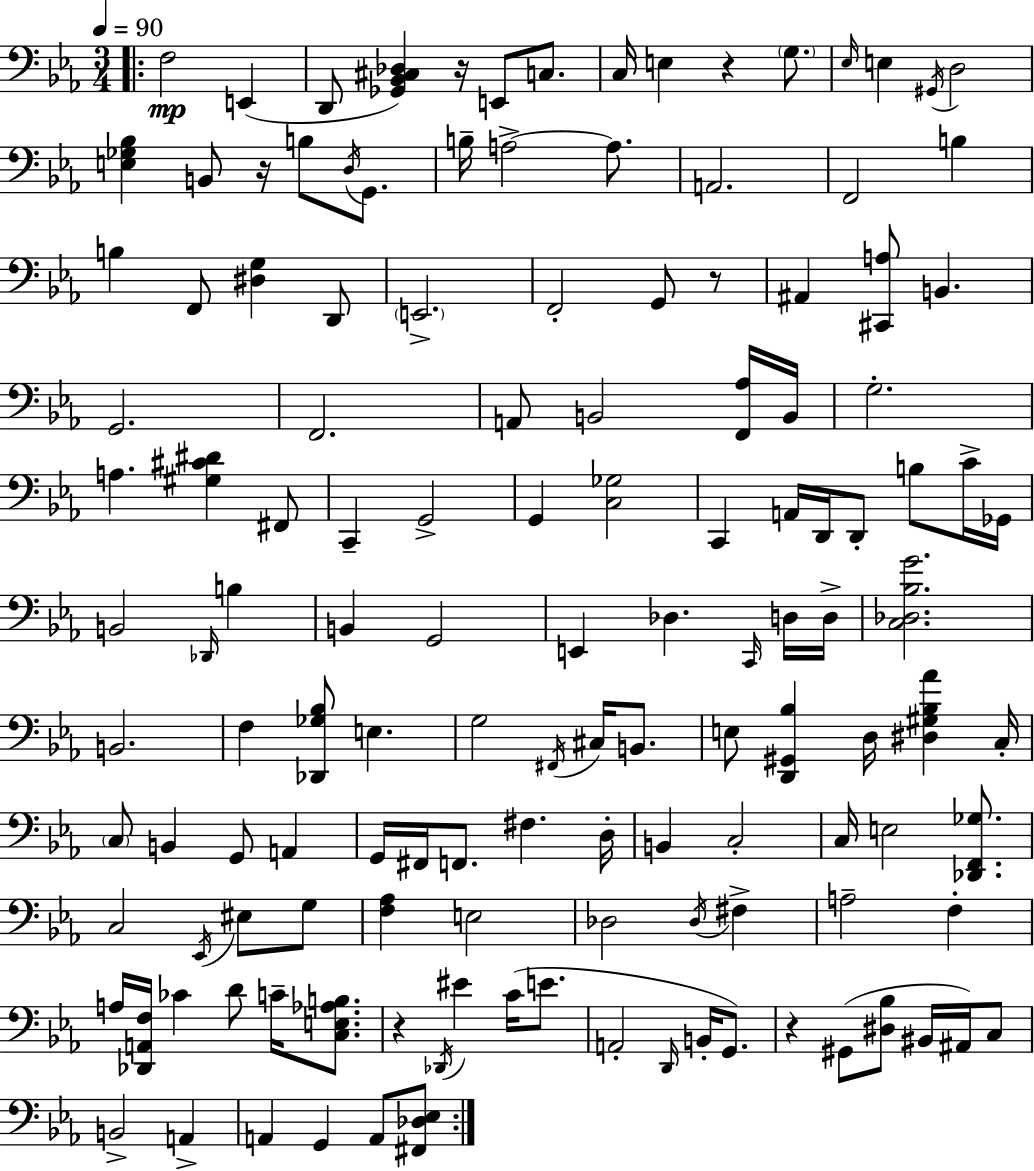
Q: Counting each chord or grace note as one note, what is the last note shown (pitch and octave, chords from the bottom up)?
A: [F#2,Db3,Eb3]